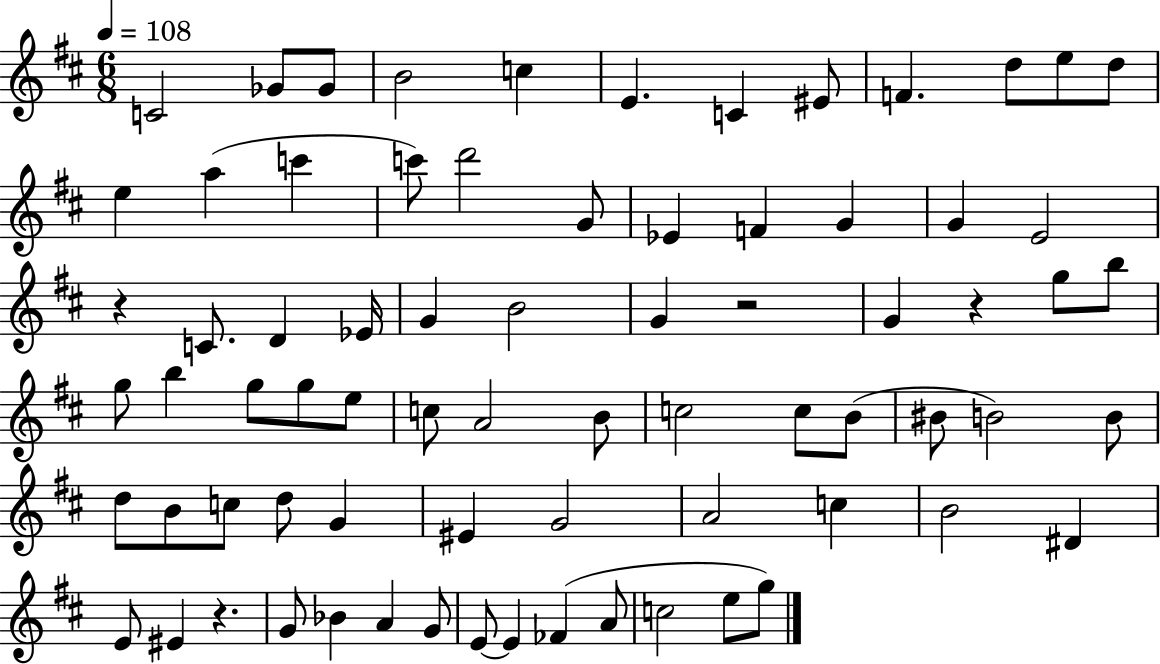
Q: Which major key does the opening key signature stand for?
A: D major